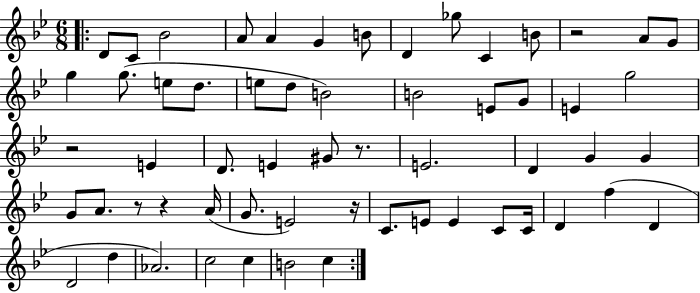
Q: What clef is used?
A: treble